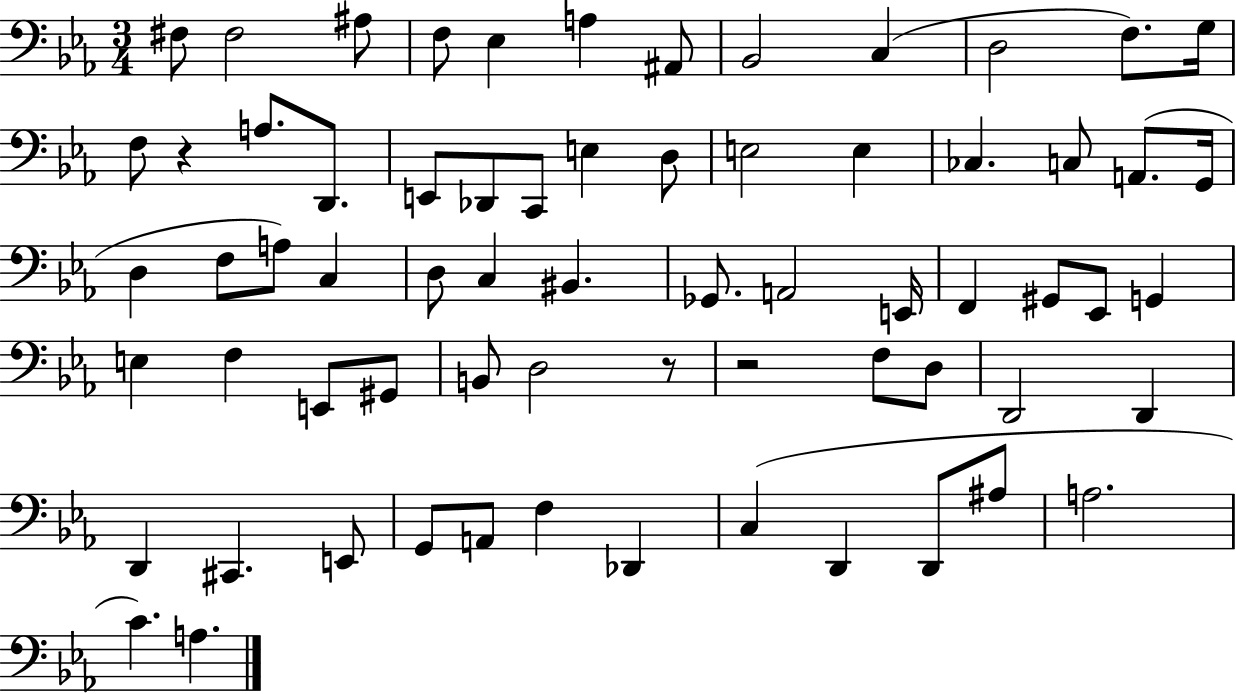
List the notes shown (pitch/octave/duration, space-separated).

F#3/e F#3/h A#3/e F3/e Eb3/q A3/q A#2/e Bb2/h C3/q D3/h F3/e. G3/s F3/e R/q A3/e. D2/e. E2/e Db2/e C2/e E3/q D3/e E3/h E3/q Cb3/q. C3/e A2/e. G2/s D3/q F3/e A3/e C3/q D3/e C3/q B#2/q. Gb2/e. A2/h E2/s F2/q G#2/e Eb2/e G2/q E3/q F3/q E2/e G#2/e B2/e D3/h R/e R/h F3/e D3/e D2/h D2/q D2/q C#2/q. E2/e G2/e A2/e F3/q Db2/q C3/q D2/q D2/e A#3/e A3/h. C4/q. A3/q.